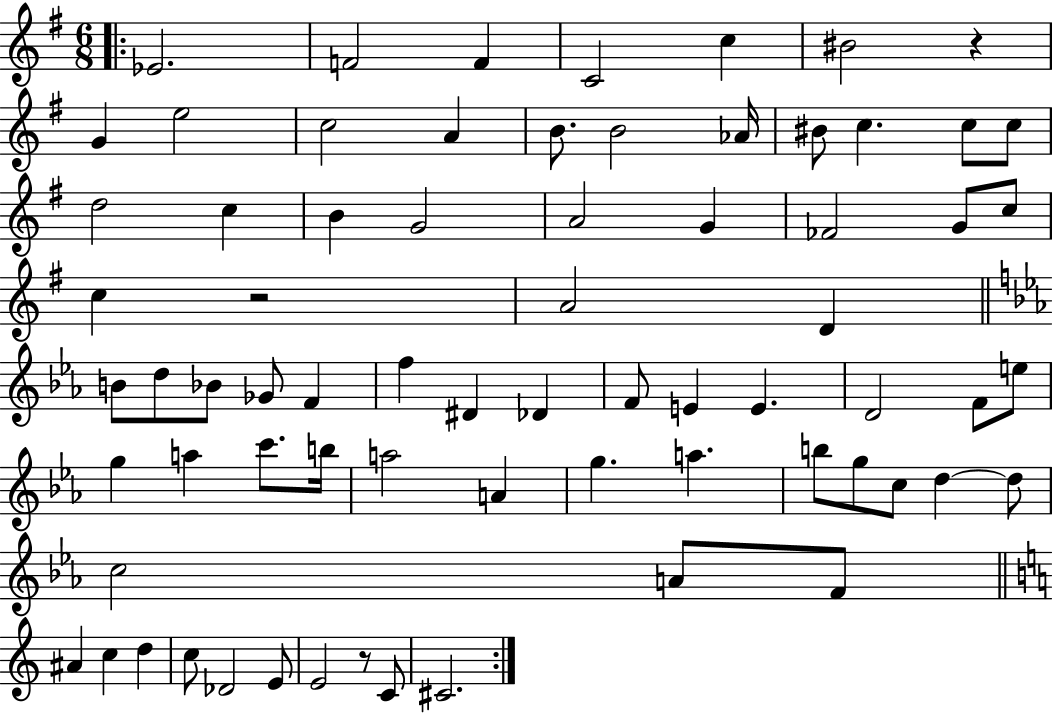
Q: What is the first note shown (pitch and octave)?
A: Eb4